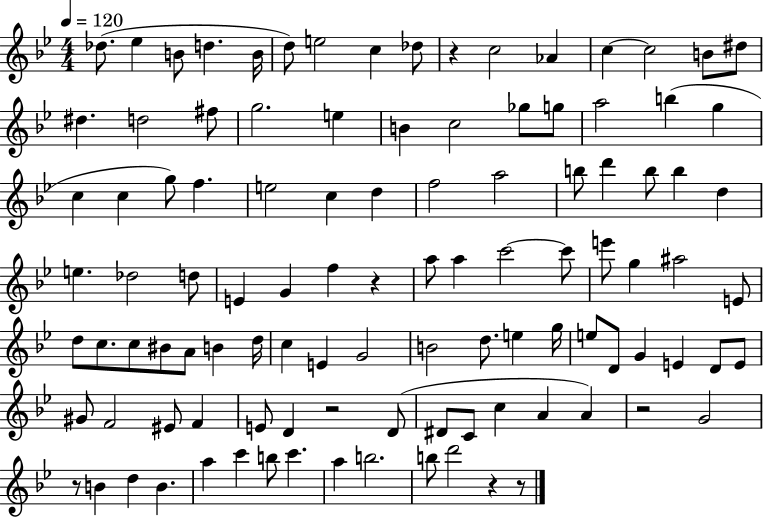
X:1
T:
M:4/4
L:1/8
Q:1/4=120
K:Bb
(_d3/2 e2 =B =d3 =B/2 | d) =e4 c2 _d | z2 c4 _A2 | c2- c4 =B ^d |
^d3 =d4 ^f | g6 =e2 | =B2 c4 _g =g | a4 (=b2 g2 |
c2 c2 g) f3 | =e4 c2 d2 | f4 a4 | =b d'2 =b =b2 d2 |
=e3 _d4 =d | =E2 G2 f2 z2 | a a2 c'4- c' | =e' g2 ^a4 =E |
d c3/2 c ^B A =B2 d/2 | c2 =E2 G4 | =B4 d3/2 =e2 g/2 | =e D G2 =E2 D =E |
^G F4 ^E F2 | =E D2 z4 (D | ^D C c2 A2 A2) | z4 G4 |
z =B2 d2 =B3 | a2 c'2 =b c'3 | a2 =b6 | =b d'4 z2 z |]